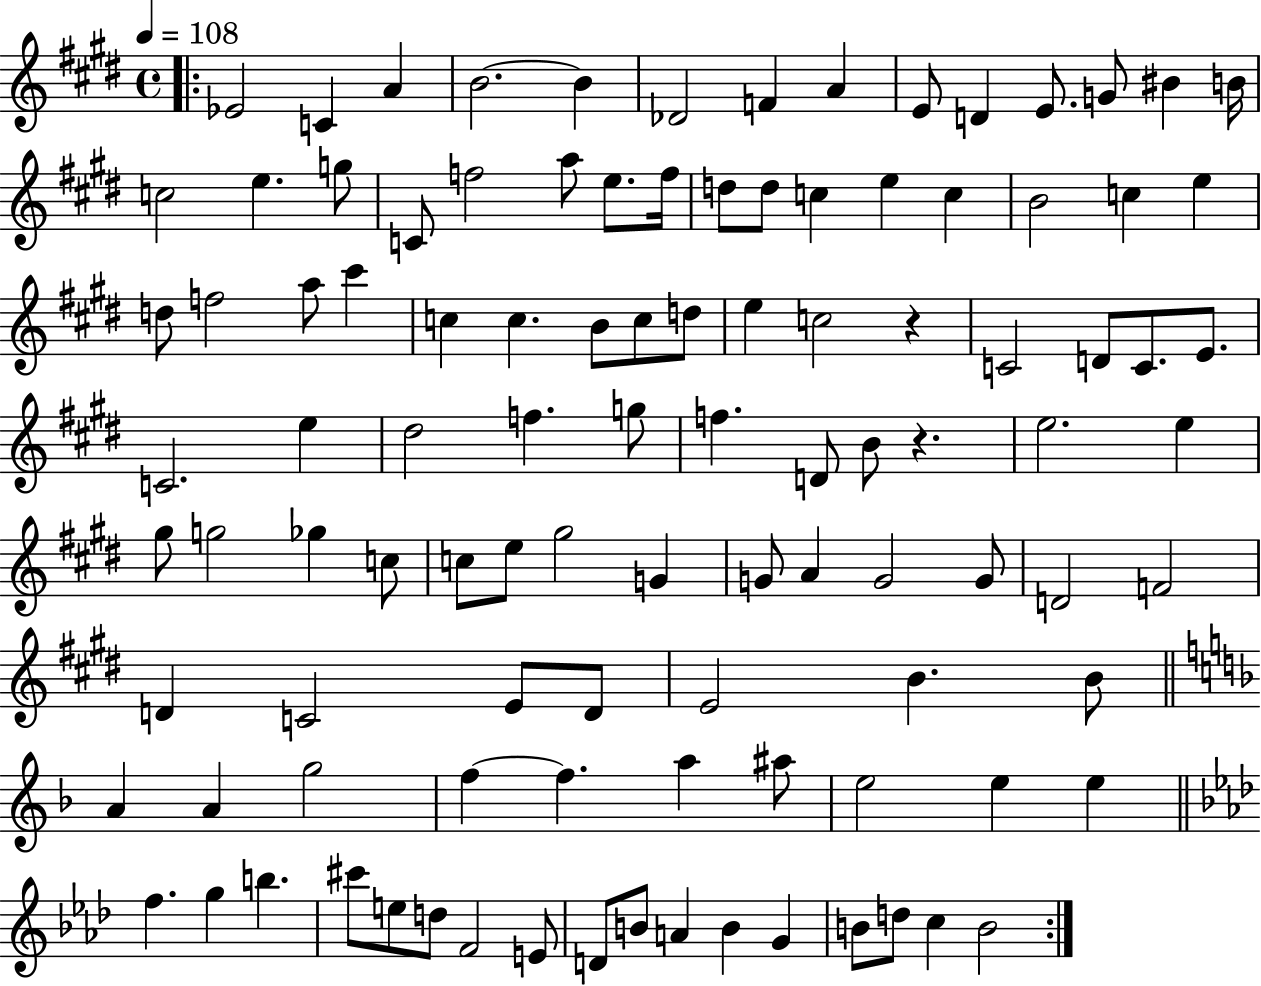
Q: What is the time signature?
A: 4/4